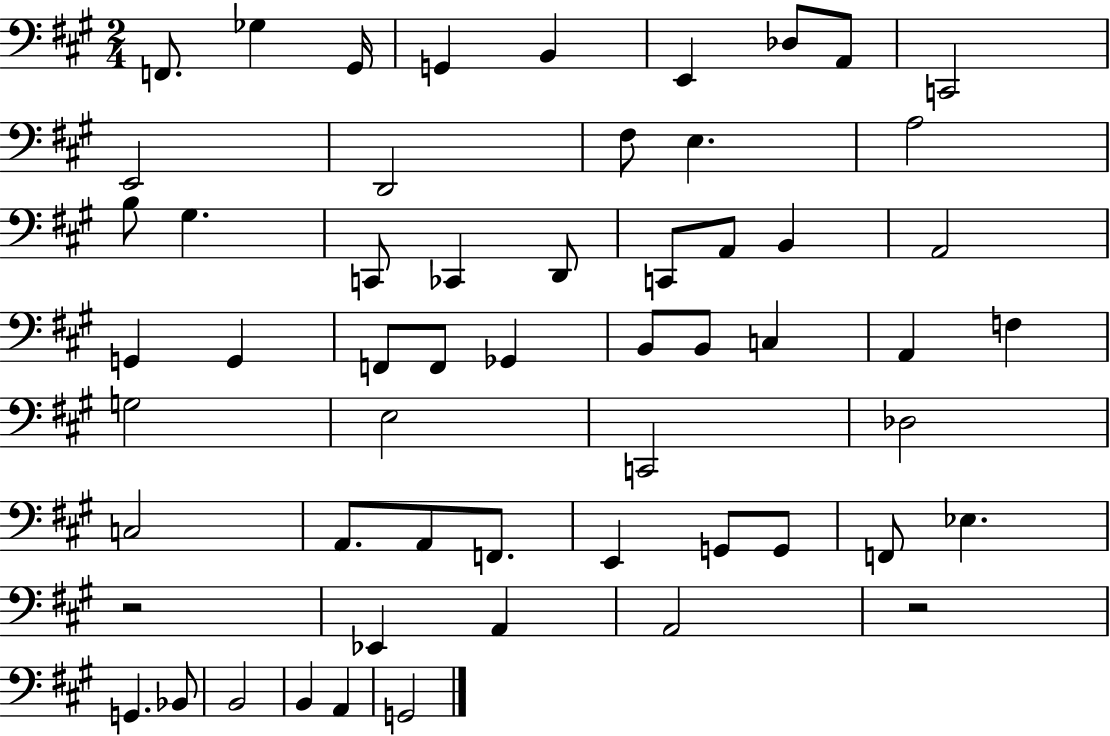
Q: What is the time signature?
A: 2/4